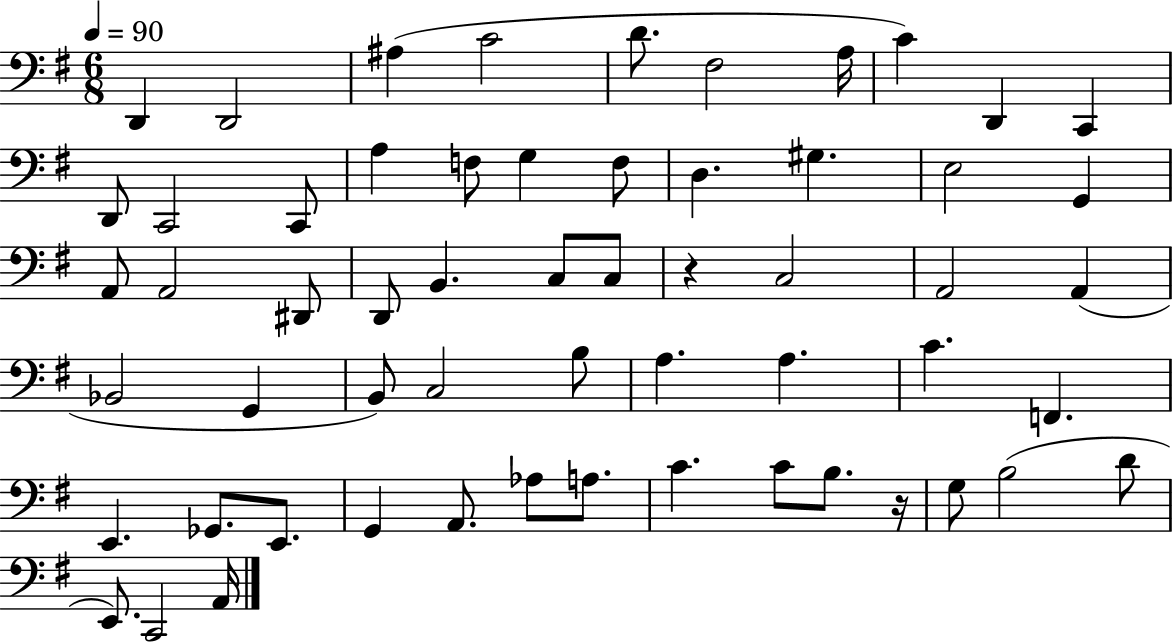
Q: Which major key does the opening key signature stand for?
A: G major